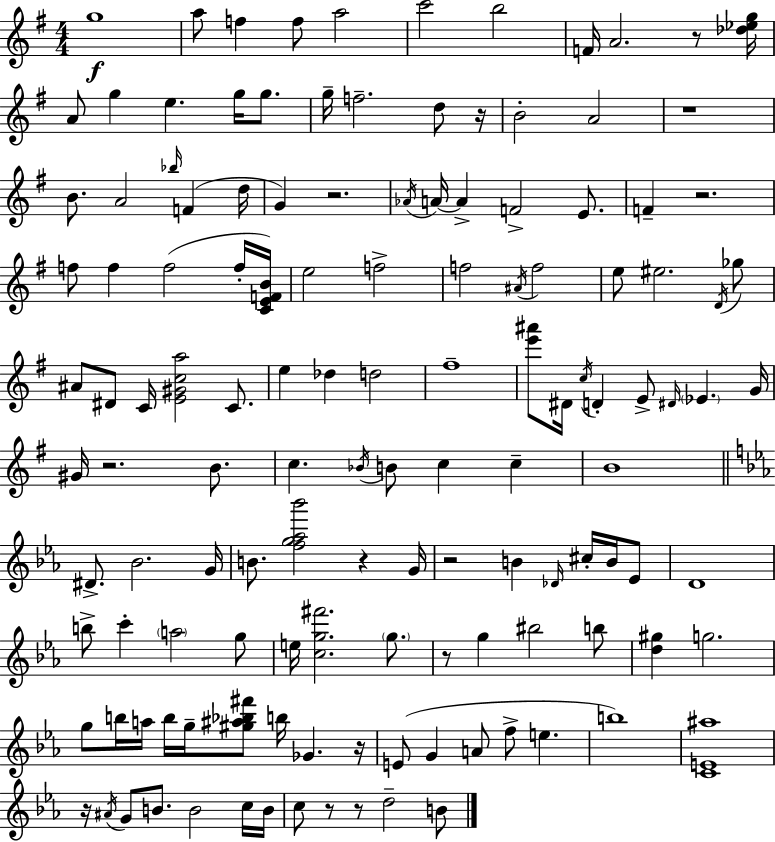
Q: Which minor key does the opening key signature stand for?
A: E minor